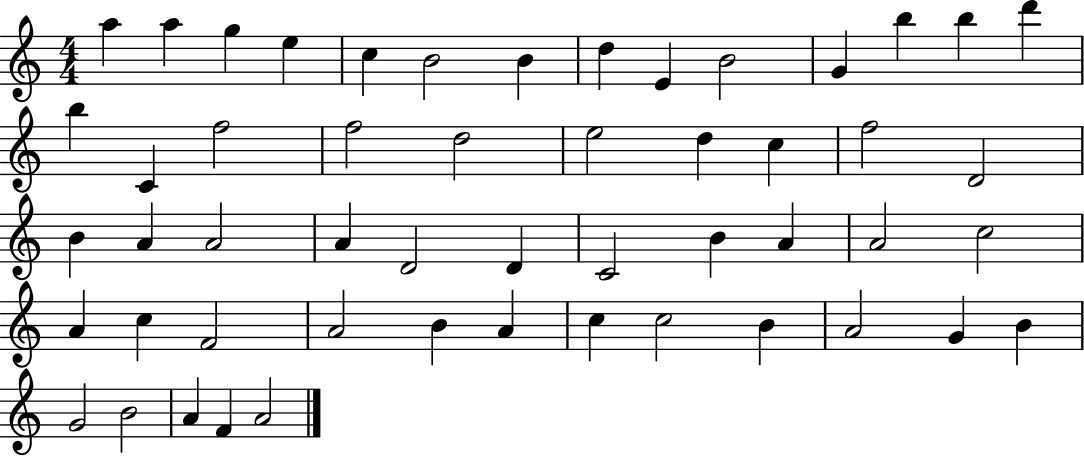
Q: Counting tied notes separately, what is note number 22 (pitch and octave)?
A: C5